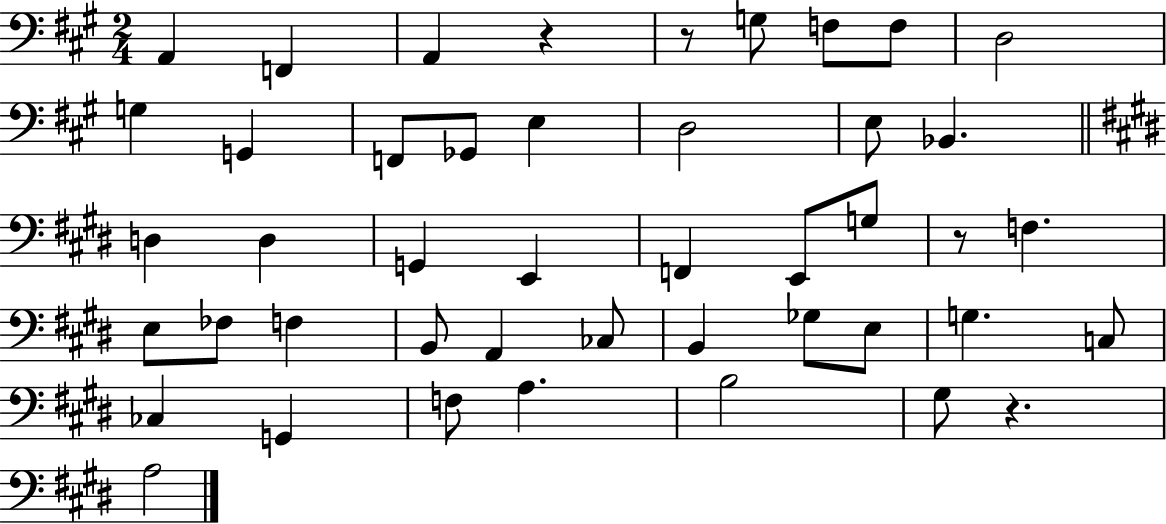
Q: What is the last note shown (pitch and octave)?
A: A3